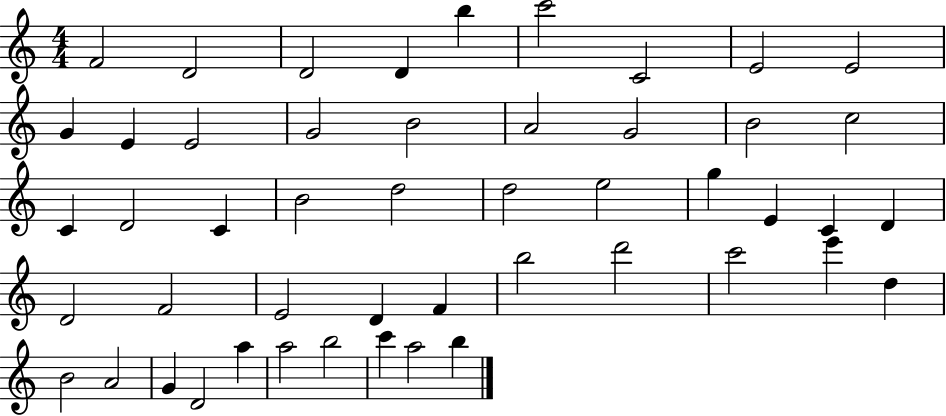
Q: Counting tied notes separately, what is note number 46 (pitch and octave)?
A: B5